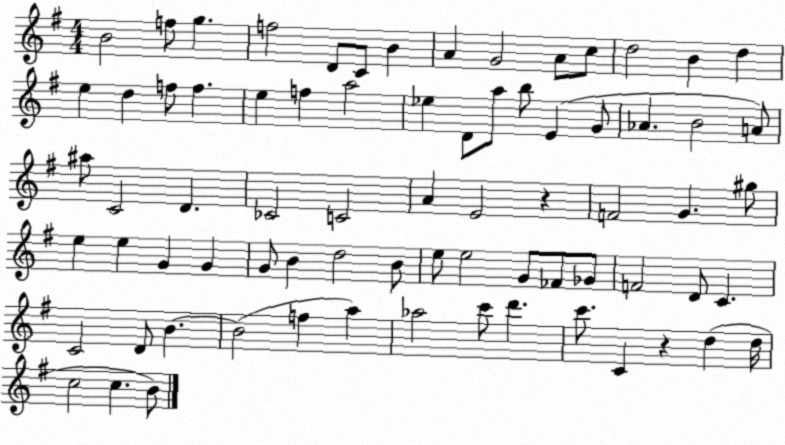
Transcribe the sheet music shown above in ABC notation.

X:1
T:
M:4/4
L:1/8
K:G
B4 =f g3 | =f4 D C B2 | A2 G4 A c | d4 B2 d2 |
e2 d2 =f =f3 | e2 =f2 a4 | _e2 D a b (=E2 G | _A3 B4 =A) |
^a C4 D3 | _C4 =C4 | A2 E4 z2 | =F4 G3 ^g |
e2 e2 G2 G2 | G B2 d4 B | e e4 G _F _G | =F4 D C3 |
C4 D B3- | (B4 =f2 a2) | _a4 c' d'3 | c'3/2 C2 z2 (d2 d/2 |
c4 c3 B) |]